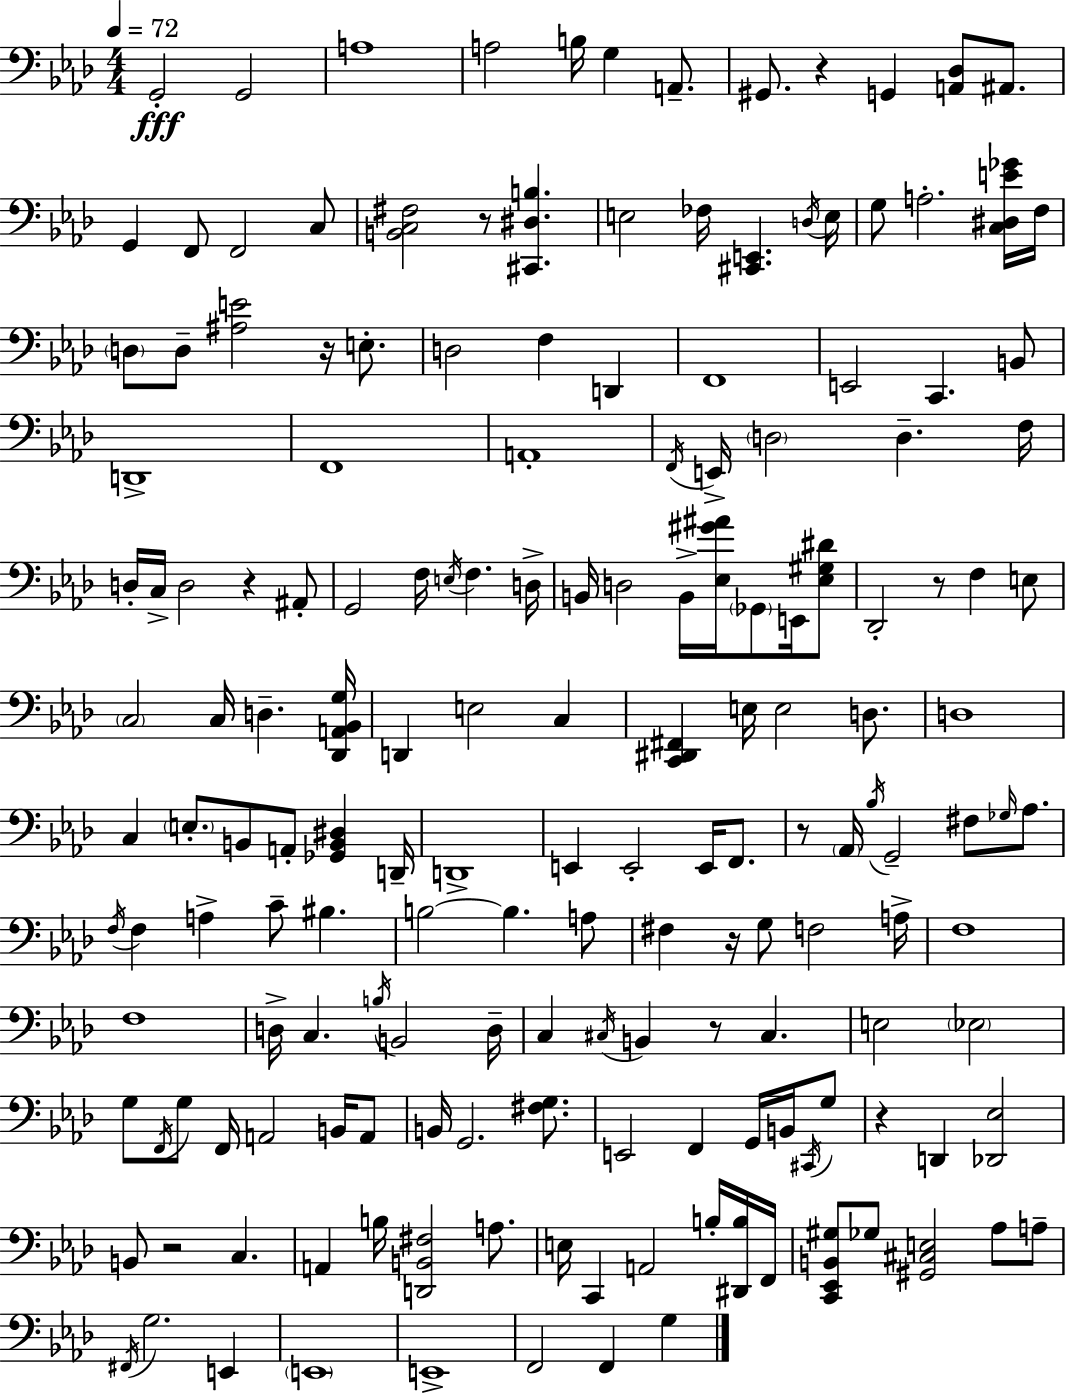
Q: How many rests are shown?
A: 10